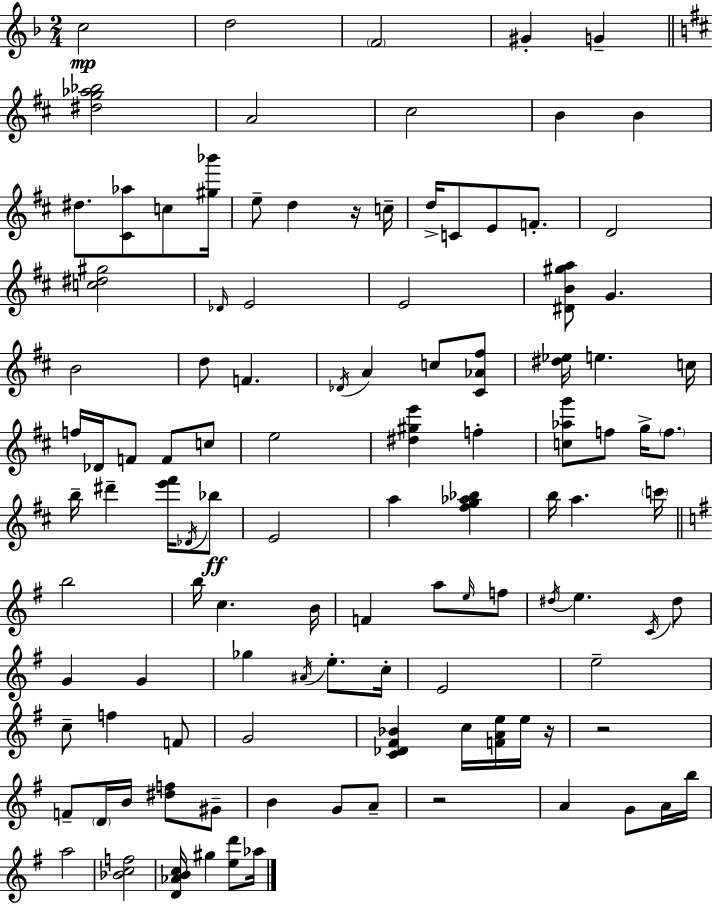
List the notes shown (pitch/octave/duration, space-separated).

C5/h D5/h F4/h G#4/q G4/q [D#5,G5,Ab5,Bb5]/h A4/h C#5/h B4/q B4/q D#5/e. [C#4,Ab5]/e C5/e [G#5,Bb6]/s E5/e D5/q R/s C5/s D5/s C4/e E4/e F4/e. D4/h [C5,D#5,G#5]/h {Db4/s} E4/h E4/h [D#4,B4,G#5,A5]/e G4/q. B4/h D5/e F4/q. {Db4/s} A4/q C5/e [C#4,Ab4,F#5]/e [D#5,Eb5]/s E5/q. C5/s F5/s Db4/s F4/e F4/e C5/e E5/h [D#5,G#5,E6]/q F5/q [C5,Ab5,G6]/e F5/e G5/s F5/e. B5/s D#6/q [E6,F#6]/s {Db4/s} Bb5/e E4/h A5/q [F#5,G5,Ab5,Bb5]/q B5/s A5/q. C6/s B5/h B5/s C5/q. B4/s F4/q A5/e {E5/s} F5/e {D#5/s} E5/q. {C4/s} D#5/e G4/q G4/q Gb5/q {A#4/s} E5/e. C5/s E4/h E5/h C5/e F5/q F4/e G4/h [C4,Db4,F#4,Bb4]/q C5/s [F4,A4,E5]/s E5/s R/s R/h F4/e D4/s B4/s [D#5,F5]/e G#4/e B4/q G4/e A4/e R/h A4/q G4/e A4/s B5/s A5/h [Bb4,C5,F5]/h [D4,Ab4,B4,C5]/s G#5/q [E5,D6]/e Ab5/s